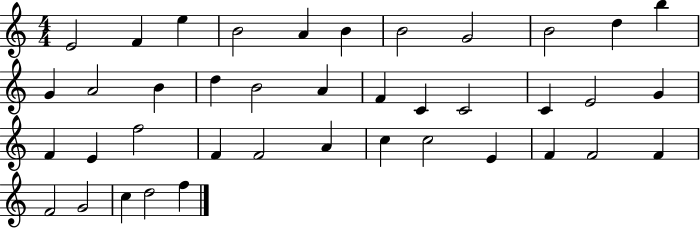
E4/h F4/q E5/q B4/h A4/q B4/q B4/h G4/h B4/h D5/q B5/q G4/q A4/h B4/q D5/q B4/h A4/q F4/q C4/q C4/h C4/q E4/h G4/q F4/q E4/q F5/h F4/q F4/h A4/q C5/q C5/h E4/q F4/q F4/h F4/q F4/h G4/h C5/q D5/h F5/q